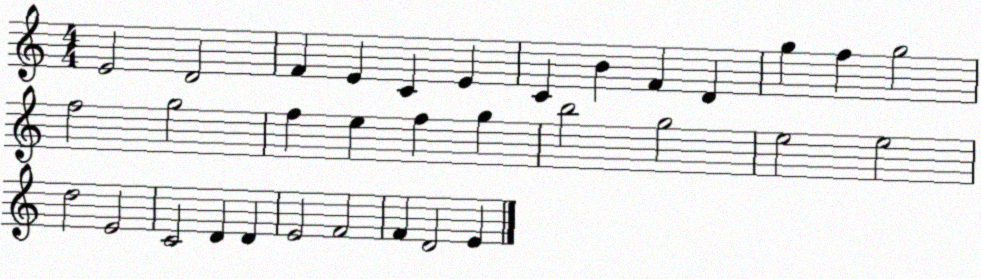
X:1
T:
M:4/4
L:1/8
K:C
E4 D4 | F2 E2 C2 E2 | C2 B2 F2 D2 | g2 f2 g4 |
f4 g4 | f2 e2 f2 g2 | b4 g4 | e4 e4 |
d4 E4 | C4 D2 D2 | E4 F4 | F2 D4 E2 |]